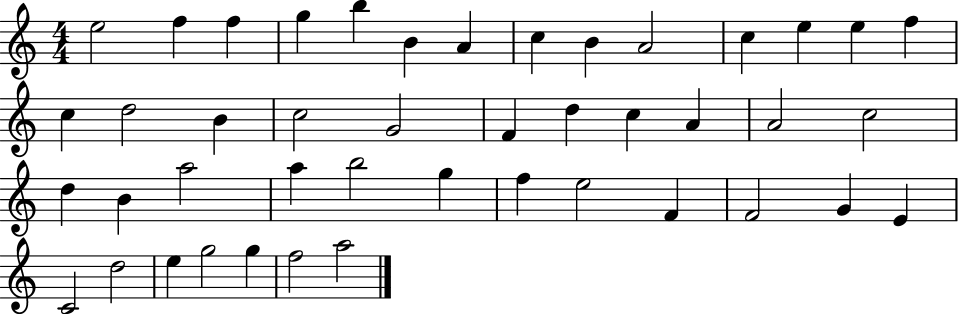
X:1
T:
M:4/4
L:1/8
K:C
e4 f2 f2 | g2 b2 B2 A2 | c2 B2 A4 | c2 e2 e2 f2 |
c2 d4 B2 | c4 G4 | F2 d2 c2 A2 | A4 c4 |
d2 B2 a4 | a2 b4 g2 | f2 e4 F2 | F4 G2 E2 |
C4 d4 | e2 g4 g2 | f4 a4 |]